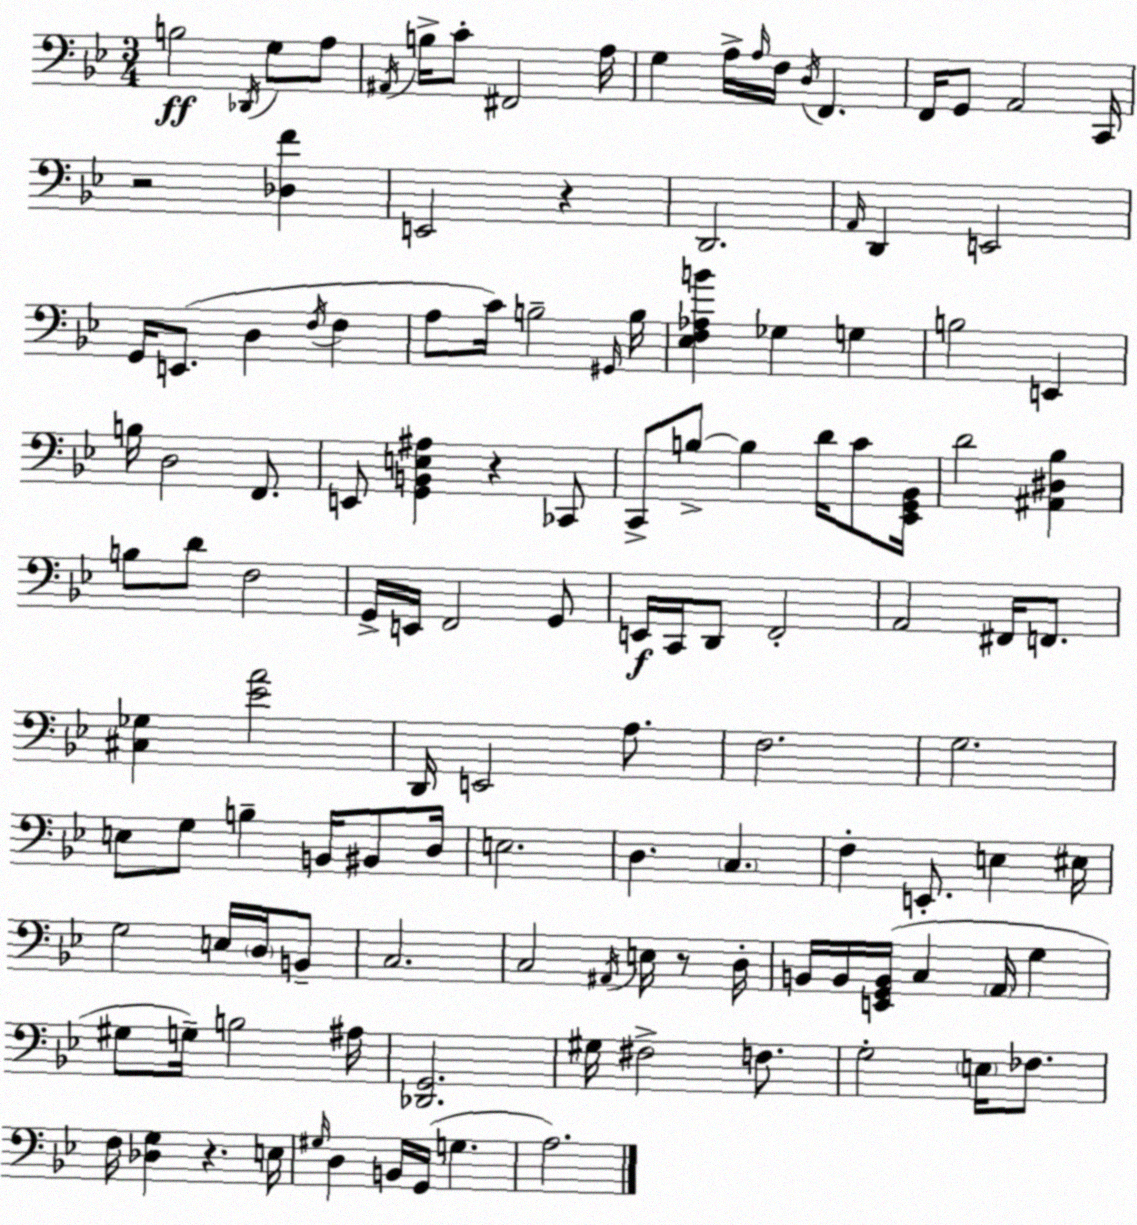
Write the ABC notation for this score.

X:1
T:
M:3/4
L:1/8
K:Gm clef=bass
!ff!=B,4 {/_D,,/2} G, A, | {/^A,,/2} !accent!=B,/2 .C ^F,,4 =A,/2 | G,2 !accent!A,/2 {A,/2} F,/2 {/D,/2} F,,3 | F,,/2 G,, A,,4 C,,/2 |
z4 [_D,F]2 | =E,,4 z2 | D,,6 | {A,,/2} D,,2 =E,,4 |
G,,/2 (=E,,3/2 D,2 {/F,/2} F,2 | A, C/2) !tenuto!=B,4 {^G,,/2} =B,/2 | [E,F,_A,=B]2 _G,2 =G,2 | =B,4 =E,,2 |
=B,/2 D,4 F,,3/2 | =E,, [G,,=B,,=E,^A,]2 z2 _C,, | !accent!C,, !accent!=B,- =B,2 D/2 C [E,,G,,_B,,]/2 | D4 [^A,,^D,B,]2 |
=B, D F,4 | !accent!G,,/2 =E,,/2 F,,4 G,, | !f!=E,,/2 C,,/2 D,, .F,,4 | A,,4 ^F,,/2 =F,,3/2 |
[^C,_G,]2 [EA]4 | D,,/2 =E,,4 A,3/2 | F,6 | G,6 |
=E, G, !tenuto!=B,2 =B,,/2 ^B,, D,/2 | =E,6 | D,3 C,3 | .F,2 .=E,,3/2 =E,2 ^E,/2 |
G,4 =E,/2 D,/2 !tenuto!=B,, | C,6 | C,4 {/^A,,/2} =E,/2 z .D,/2 | =B,,/2 =B,,/2 ([=E,,G,,=B,,]/2 C,2 A,,/2 G,2 |
^G, !tenuto!=G,/2) =B,4 ^A,/2 | [_D,,G,,]6 | ^G,/2 !accent!^F,4 =F,3/2 | .G,4 =E,/2 _F,3/2 |
F,/2 [_D,G,]2 z3 =E,/2 | {^G,/2} D,2 =B,,/2 (=G,,/2 =G,3 | A,6) |]